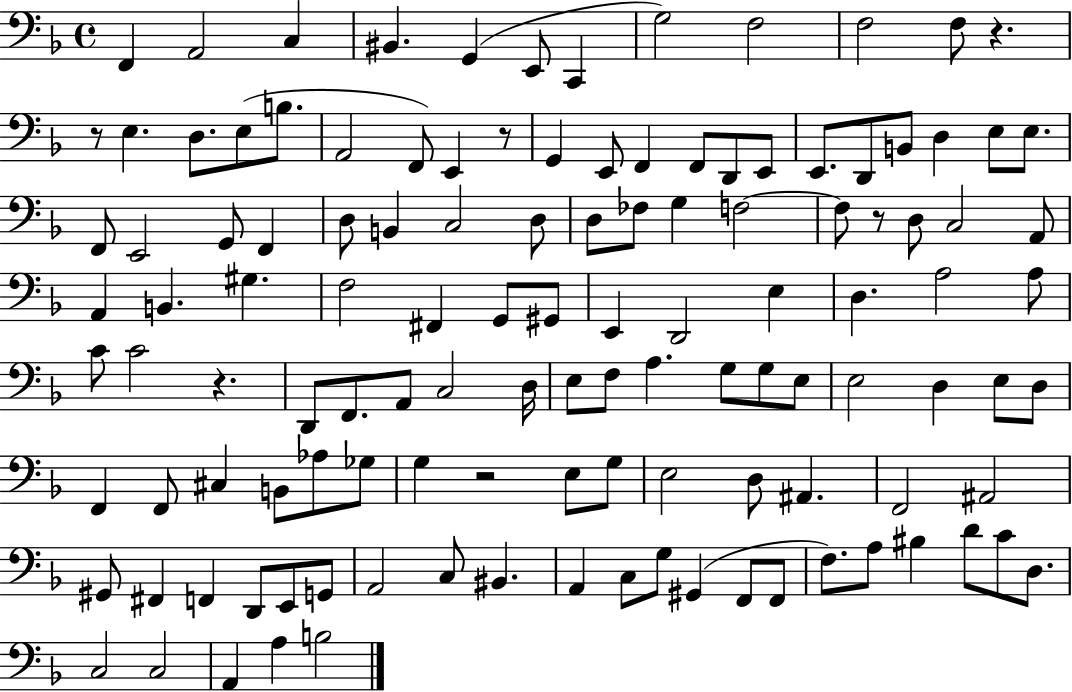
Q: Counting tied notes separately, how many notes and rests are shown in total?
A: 122